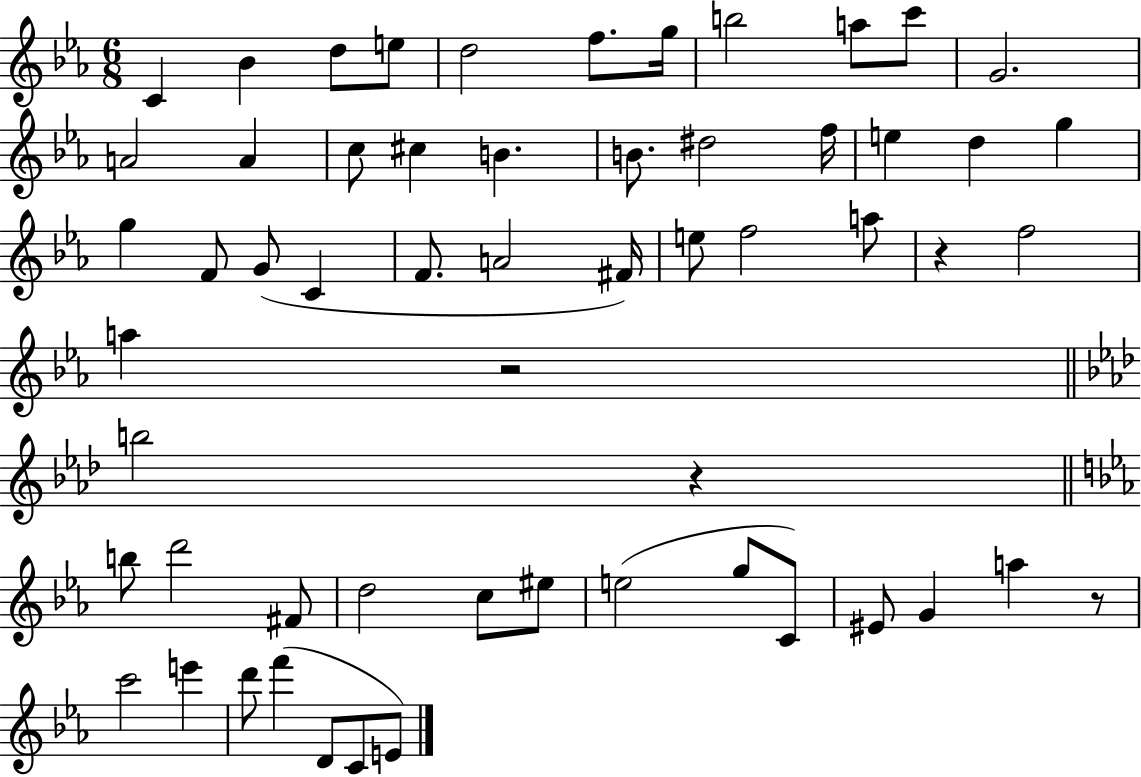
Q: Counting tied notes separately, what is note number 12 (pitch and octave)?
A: A4